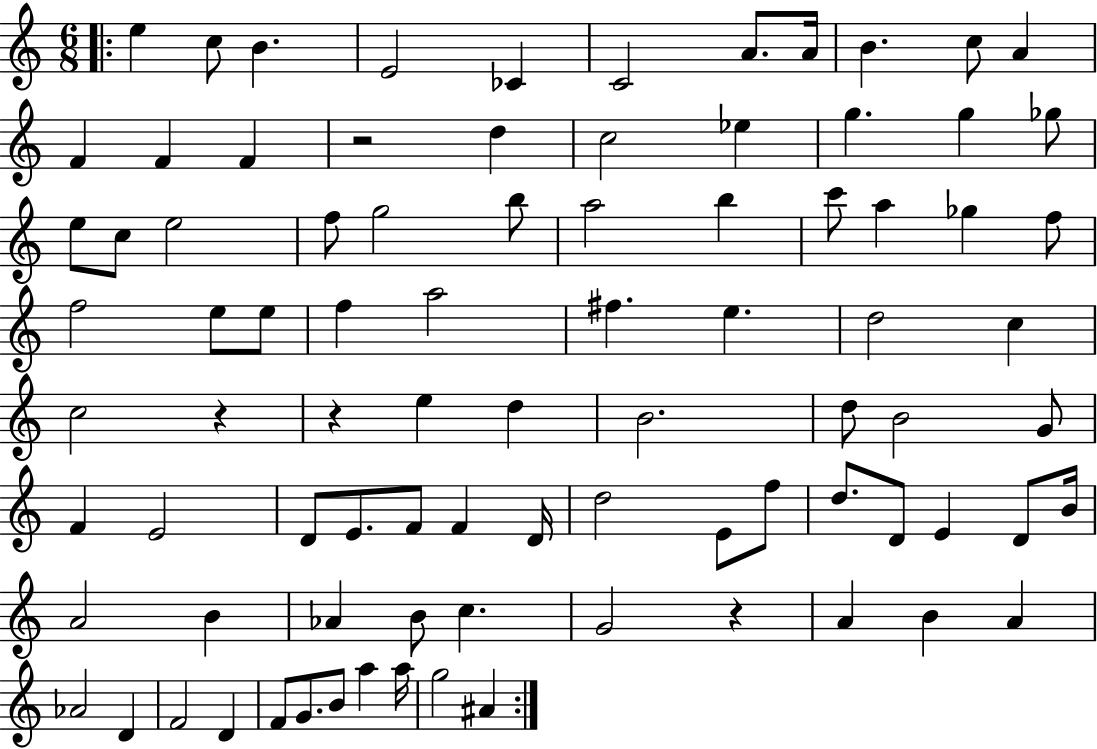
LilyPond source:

{
  \clef treble
  \numericTimeSignature
  \time 6/8
  \key c \major
  \repeat volta 2 { \bar ".|:" e''4 c''8 b'4. | e'2 ces'4 | c'2 a'8. a'16 | b'4. c''8 a'4 | \break f'4 f'4 f'4 | r2 d''4 | c''2 ees''4 | g''4. g''4 ges''8 | \break e''8 c''8 e''2 | f''8 g''2 b''8 | a''2 b''4 | c'''8 a''4 ges''4 f''8 | \break f''2 e''8 e''8 | f''4 a''2 | fis''4. e''4. | d''2 c''4 | \break c''2 r4 | r4 e''4 d''4 | b'2. | d''8 b'2 g'8 | \break f'4 e'2 | d'8 e'8. f'8 f'4 d'16 | d''2 e'8 f''8 | d''8. d'8 e'4 d'8 b'16 | \break a'2 b'4 | aes'4 b'8 c''4. | g'2 r4 | a'4 b'4 a'4 | \break aes'2 d'4 | f'2 d'4 | f'8 g'8. b'8 a''4 a''16 | g''2 ais'4 | \break }
}